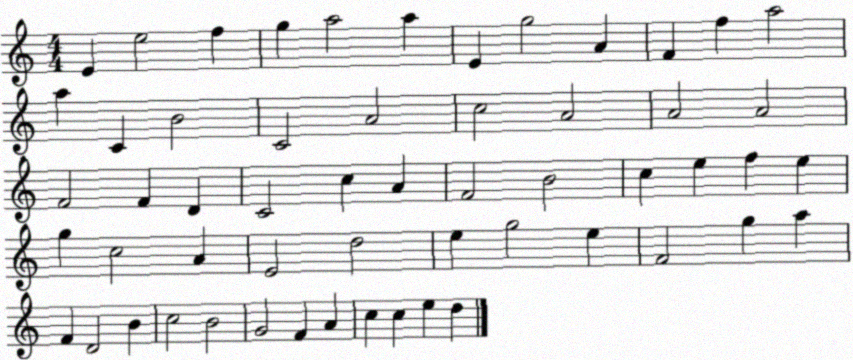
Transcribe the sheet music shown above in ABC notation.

X:1
T:
M:4/4
L:1/8
K:C
E2 e4 f2 | g2 a4 a2 | E2 g4 A2 | F2 f2 a4 |
a2 C2 B4 | C4 A4 | c4 A4 | A4 A4 |
F4 F2 D2 | C4 c2 A2 | F4 B4 | c2 e2 f2 e2 |
g2 c4 A2 | E4 d4 | e2 g4 e2 | F4 g2 a2 |
F2 D4 B2 | c4 B4 | G4 F2 A2 | c2 c2 e2 d2 |]